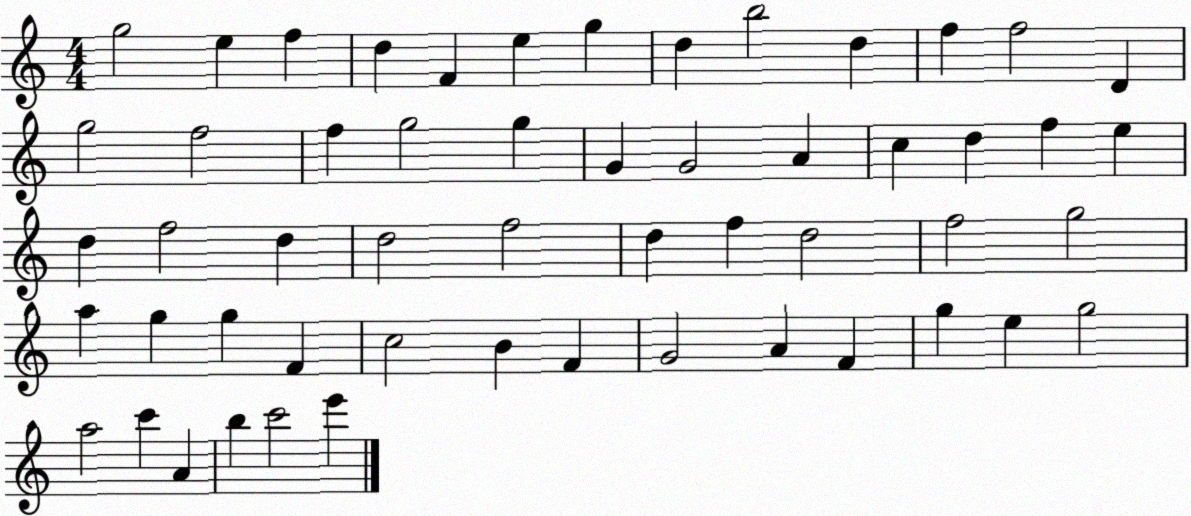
X:1
T:
M:4/4
L:1/8
K:C
g4 e2 f2 | d2 F2 e2 g2 | d2 b4 d2 | f2 f4 D2 |
g4 f4 | f2 g4 g2 | G2 G4 A2 | c2 d2 f2 e2 |
d2 f4 d2 | d4 f4 | d2 f2 d4 | f4 g4 |
a2 g2 g2 F2 | c4 B2 F2 | G4 A2 F2 | g2 e2 g4 |
a4 c'2 A2 | b2 c'4 e'2 |]